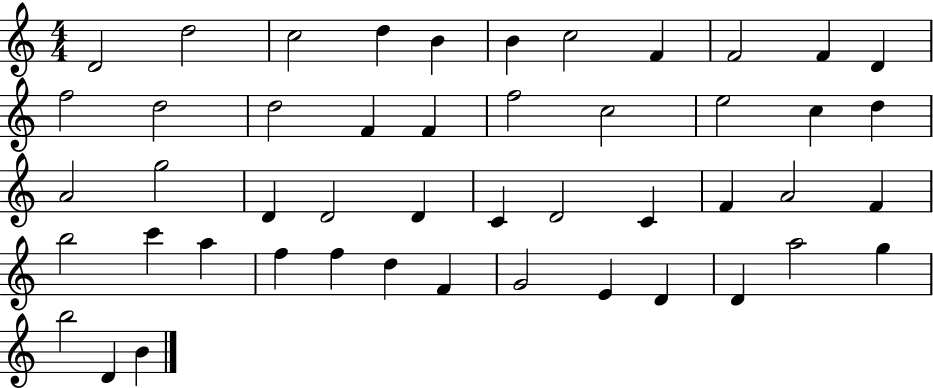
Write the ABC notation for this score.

X:1
T:
M:4/4
L:1/8
K:C
D4 d4 | c4 d2 B2 | B2 c4 F2 | F4 F2 D2 |
f4 d4 | d4 F2 F2 | f4 c4 | e4 c2 d2 |
A4 g4 | D2 D4 D2 | C2 D4 C2 | F2 A4 F2 |
b4 c'2 a2 | f2 f2 d2 F2 | G4 E2 D2 | D2 a4 g2 |
b4 D2 B2 |]